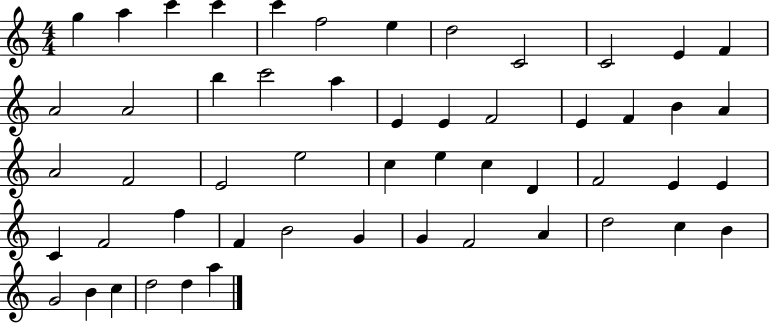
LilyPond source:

{
  \clef treble
  \numericTimeSignature
  \time 4/4
  \key c \major
  g''4 a''4 c'''4 c'''4 | c'''4 f''2 e''4 | d''2 c'2 | c'2 e'4 f'4 | \break a'2 a'2 | b''4 c'''2 a''4 | e'4 e'4 f'2 | e'4 f'4 b'4 a'4 | \break a'2 f'2 | e'2 e''2 | c''4 e''4 c''4 d'4 | f'2 e'4 e'4 | \break c'4 f'2 f''4 | f'4 b'2 g'4 | g'4 f'2 a'4 | d''2 c''4 b'4 | \break g'2 b'4 c''4 | d''2 d''4 a''4 | \bar "|."
}